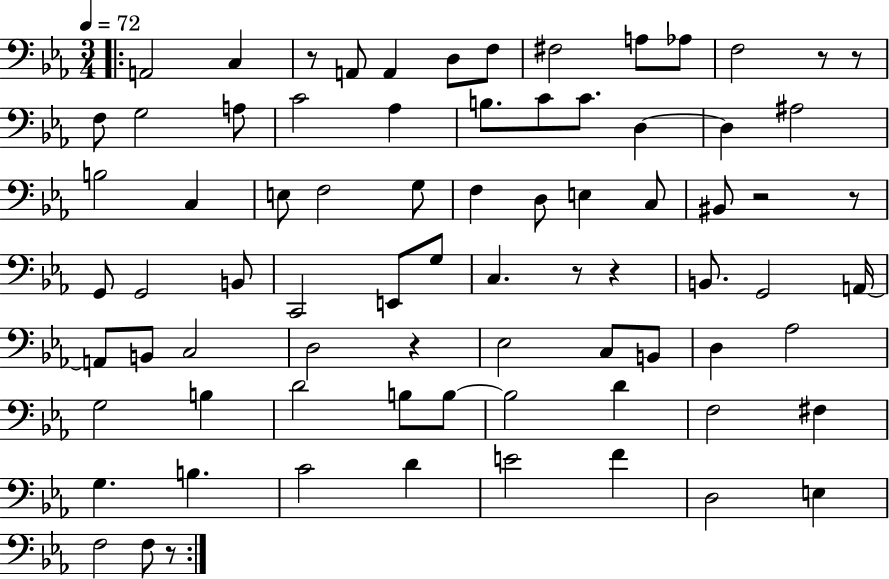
X:1
T:
M:3/4
L:1/8
Q:1/4=72
K:Eb clef=bass
|: =A,,4 C,2 | z =A,, =A,,2 D, F, | ^F,4 =A, _A, | F,4 z z |
F, G,4 =A, | C4 A,2 | =B,3/2 C C3/2 D,2- | D,2 ^A,4 |
=B,4 C,2 | =E, F,4 G, | F,2 D, =E,2 C, | ^B,, z4 z |
G,, G,,4 =B,, | C,,4 =E,, G, | C,3 z z2 | =B,,3/2 G,,4 =A,,/2- |
=A,, =B,, C,4 | D,4 z2 | E,4 C, =B,, | D,2 A,4 |
G,4 =B,2 | D4 =B, =B,- | =B,4 D2 | F,4 ^F,2 |
G,3 =B,3 | C4 D2 | =E4 F2 | D,4 =E,2 |
F,4 F, z :|